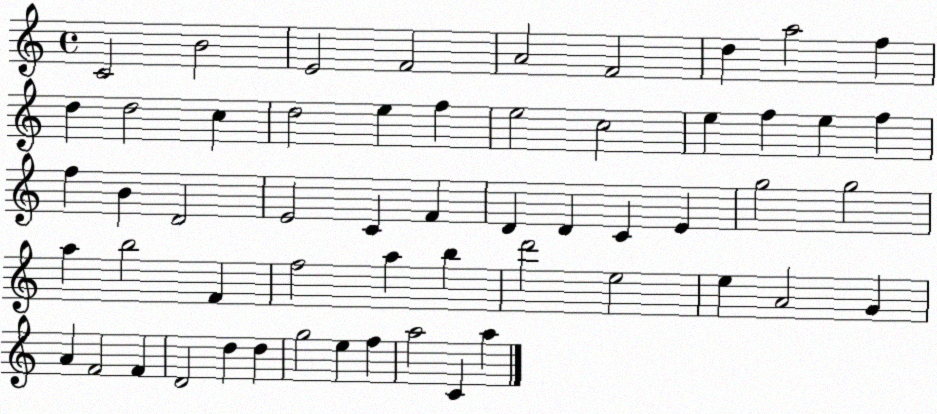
X:1
T:
M:C
L:1/8
K:C
C4 B4 | E4 F4 | A4 F4 | d2 a4 f2 |
d2 d4 c2 | d4 e2 f2 | e4 c4 | e2 f2 e2 f2 |
f2 B2 D4 | E4 C2 F2 | D2 D2 C2 E2 | g4 g4 |
a2 b4 F2 | f4 a2 b2 | d'4 e4 | e2 A4 G2 |
A2 F4 F2 | D4 d2 d2 | g4 e2 f2 | a4 C2 a2 |]